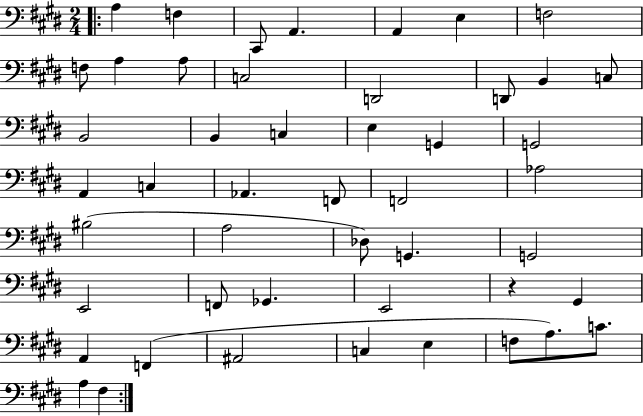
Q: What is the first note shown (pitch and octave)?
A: A3